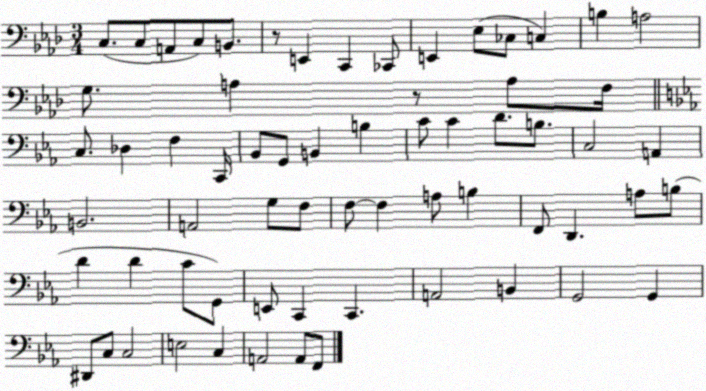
X:1
T:
M:3/4
L:1/8
K:Ab clef=bass
(C,3/2 C, =A,, C,) =B,,3/2 | z =E,,2 C,,2 _C,, | =E,,2 (_E, _C, =C,2) | =B,2 =A,4 |
G,3/2 =A,2 z =A, F,/2 ||
K:Eb clef=bass
C,3/2 _D,2 F,2 C,,/2 | B,, G,, =B,,2 =B,2 | C C2 D3/2 =B,3/2 | C,4 =A,,2 |
=B,,6 | =A,,4 G, F, | F,- F,2 =A, =B,2 | F,, D,,3 =A, (=B, |
D2 D2 C G,,) | =E,, C,,2 C,,3 | =A,,4 =B,,2 | G,,4 G,,2 |
^D,, C, C,4 | =E,4 C,2 | =A,,4 =A,, F,, |]